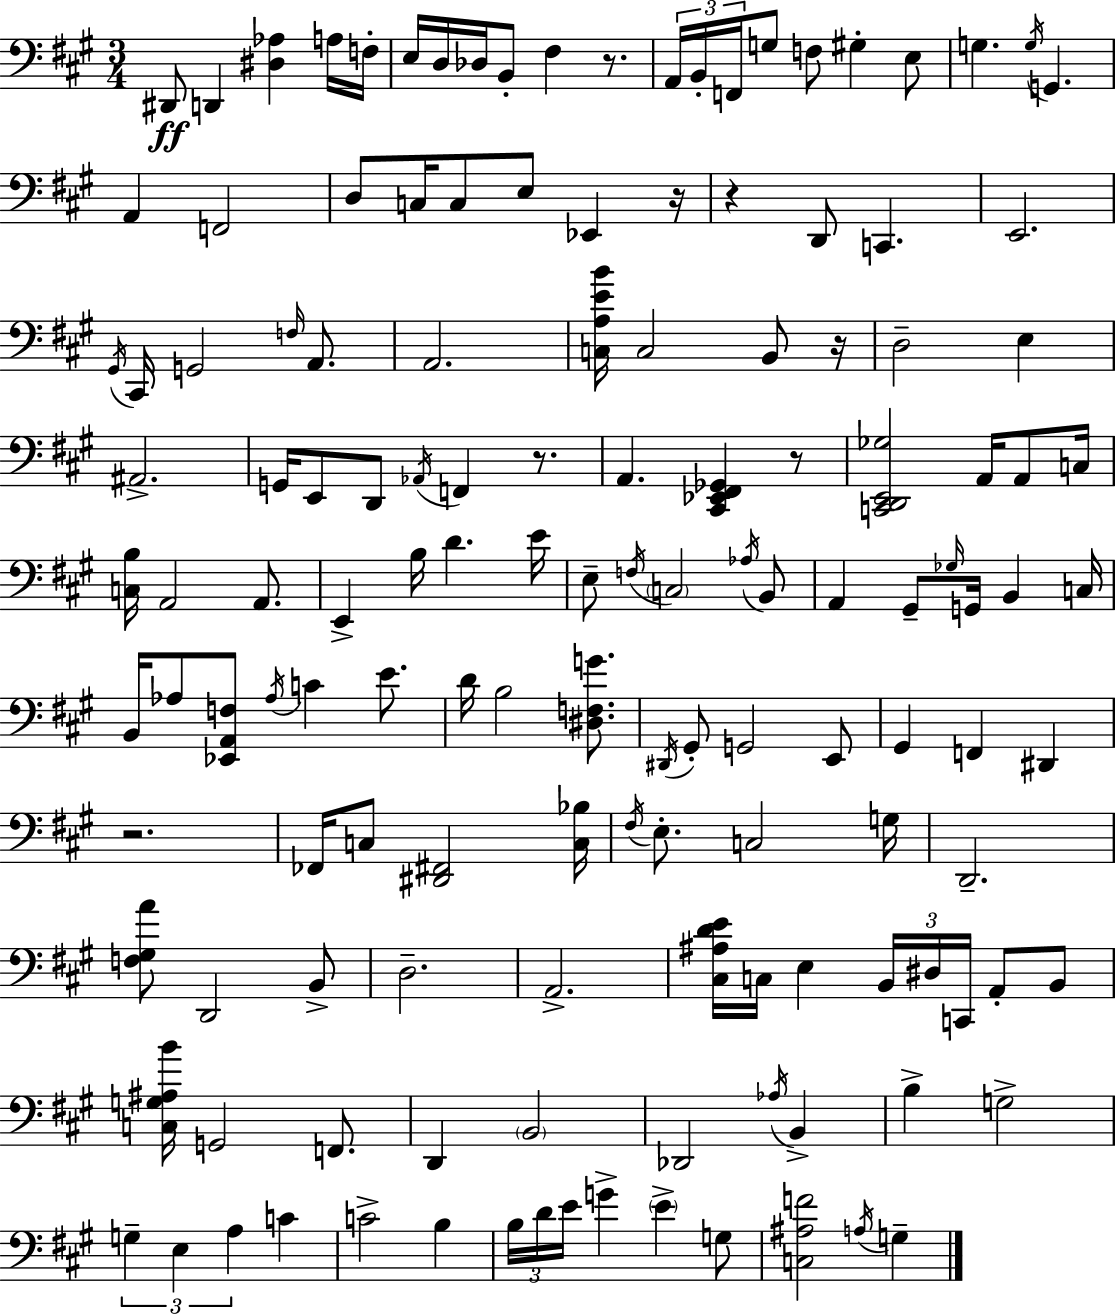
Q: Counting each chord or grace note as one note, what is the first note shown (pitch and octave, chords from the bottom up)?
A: D#2